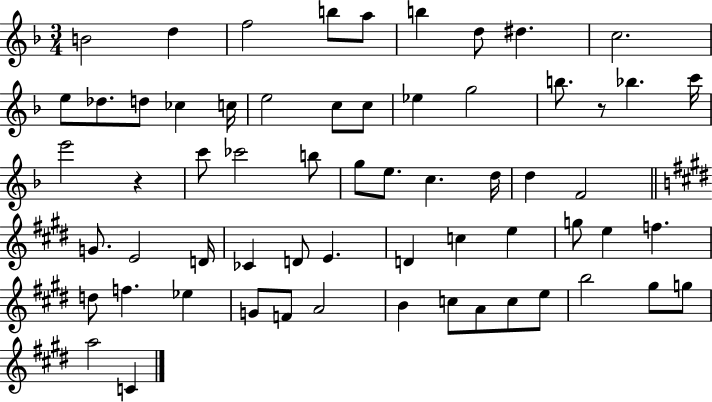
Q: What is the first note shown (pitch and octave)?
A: B4